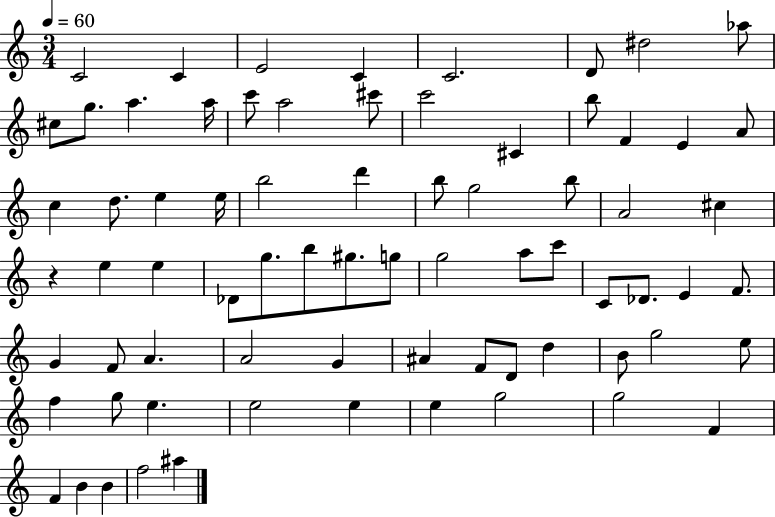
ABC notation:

X:1
T:
M:3/4
L:1/8
Q:1/4=60
K:C
C4 C2 | E4 C2 | C6 | D ^d4 _a |
^c g3/2 a3 a/2 | c' a4 ^c' | c'4 ^C2 | b F2 E2 A |
c2 d3/2 e2 e/2 | b4 d'2 | b g4 b | A4 ^c2 |
z2 e2 e2 | _D g3/2 b ^g3/2 =g | g4 a c' | C _D3/2 E2 F3/2 |
G2 F A3 | A4 G2 | ^A2 F D d2 | B g4 e |
f2 g e3 | e4 e2 | e2 g4 | g4 F2 |
F2 B2 B2 | f4 ^a2 |]